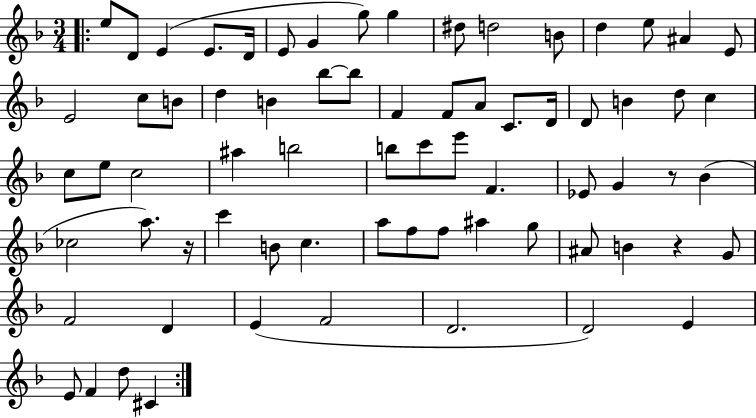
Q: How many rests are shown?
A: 3